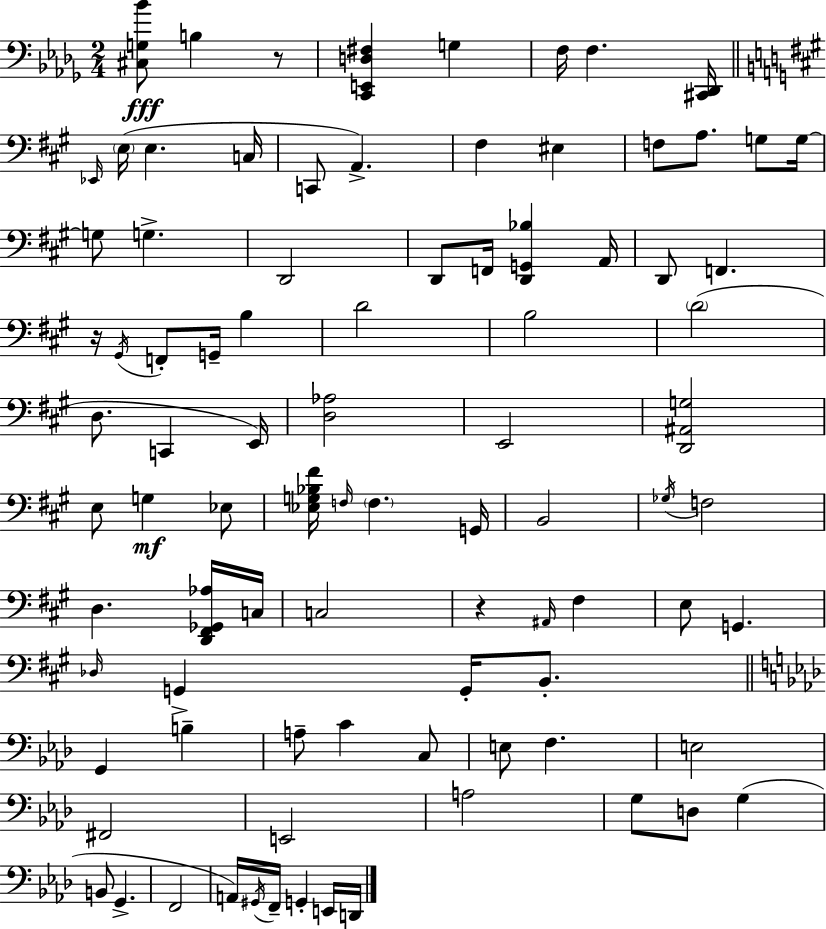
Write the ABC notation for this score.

X:1
T:
M:2/4
L:1/8
K:Bbm clef=bass
!fff![^C,=G,B] =B,2 z | [C,,=E,,=D,^F,]2 =G,2 | F,/2 F,3 [^C,,D,,]/2 ||
K:A clef=bass
{_E,,/2} (=E,/2 =E,3 =C,/2 | =C,, !accent!A,,3) | F,2 ^E,2 | =F, A,3/2 =G, =G,/2- |
=G, !accent!=G,3 | D,,4 | D,, =F,,/2 [D,,=G,,_B,]2 A,,/2 | D,, =F,,3 |
z/2 {/G,,/2} .=F,, !tenuto!=G,,/2 B,2 | D4 | B,4 | (D4 |
D,3/2 =C,,2 E,,/2) | [D,_A,]4 | E,,4 | [D,,^A,,=G,]4 |
E, !mf!=G,2 _E, | [_E,=G,_B,F]/2 {=F,/2} =F,3 =G,,/2 | B,,4 | {/_G,/2} =F,4 |
D,3 [D,,F,,_G,,_A,]/2 =C,/2 | =C,4 | z2 {^A,,/2} F,2 | E, =G,,3 |
{_D,/2} !accent!=G,,2 .=G,,/2 .B,,3/2 ||
K:Ab clef=bass
G,,2 !tenuto!=B,2 | !tenuto!=A, C2 C, | =E, F,3 | =E,4 |
^F,,4 | =E,,4 | =A,4 | G, =D, (G,2 |
=B,, !accent!G,,3 | F,,4 | =A,,/2) {/^G,,/2} !tenuto!F,,/2 .=G,,2 =E,,/2 =D,,/2 |]